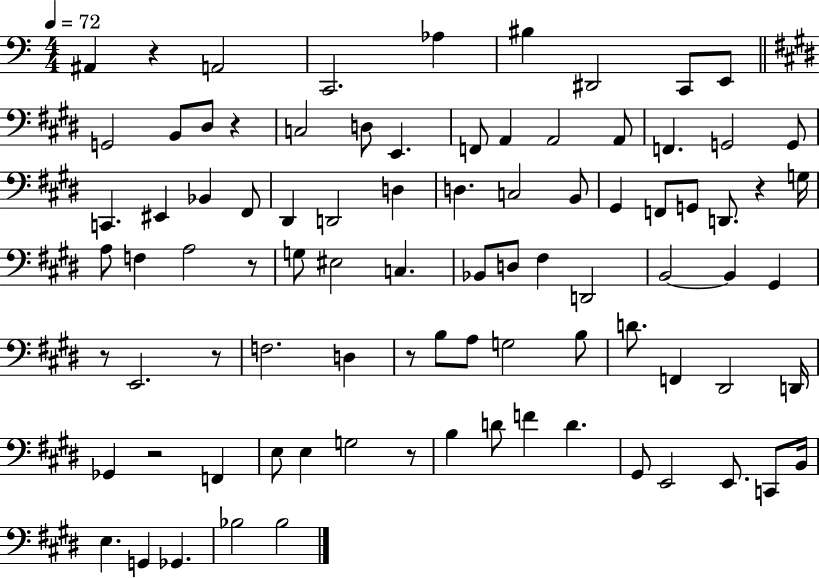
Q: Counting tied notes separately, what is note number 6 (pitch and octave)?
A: D#2